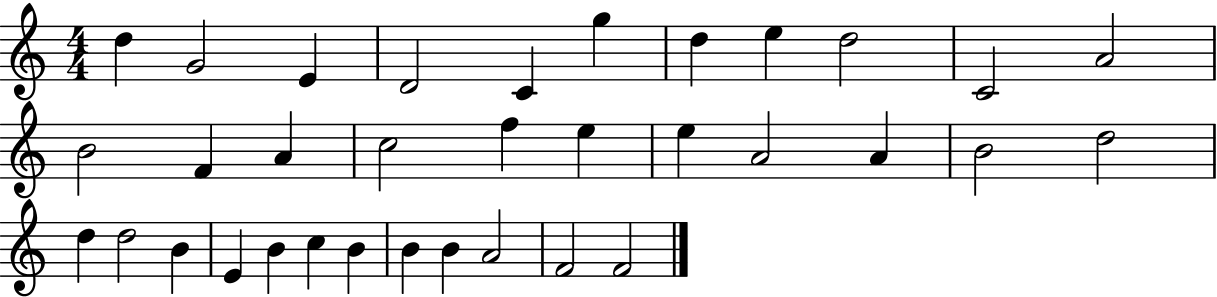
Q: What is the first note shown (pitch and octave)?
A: D5